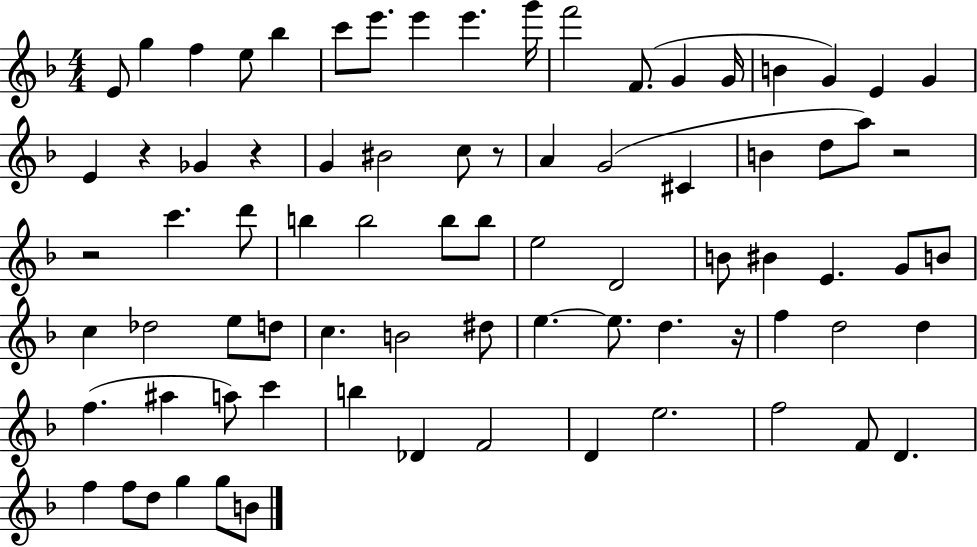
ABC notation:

X:1
T:
M:4/4
L:1/8
K:F
E g2 f2 e b2 | c' e'3/2 e'2 e'3 g'/2 | f'4 (F3/2 G2 G/2 | =B2 G2) E2 G2 |
E2 z2 _G2 z2 | G2 ^B4 c z | A2 (G4 ^C2 | =B2 d a) z4 |
z4 c'3 d' | =b2 =b4 =b =b | e4 D4 | =B ^B2 E3 G =B |
c2 _d4 e =d | c3 =B4 ^d | e3- e3/2 d3 z/2 | f2 d4 d2 |
(f3 ^a2 =a) c'2 | =b2 _D2 F4 | D2 e6 | f4 F D3 |
f2 f d g2 g =B |]